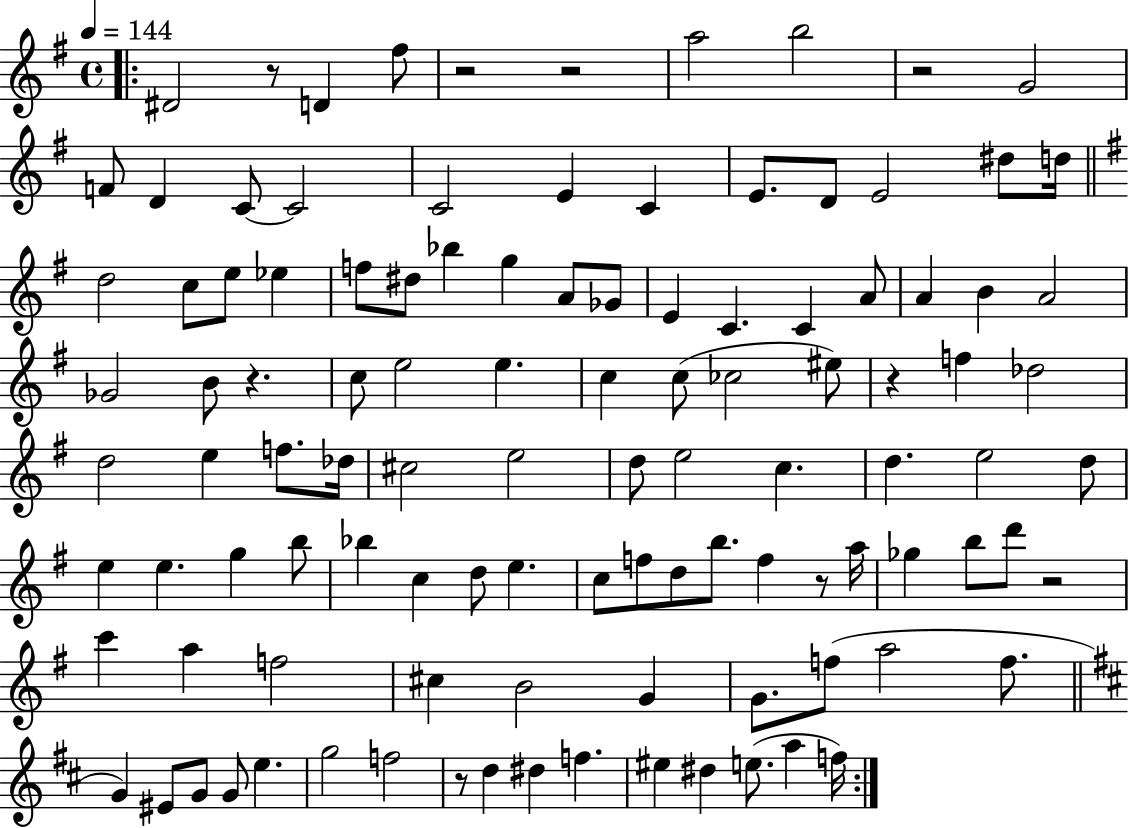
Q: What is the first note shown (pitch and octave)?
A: D#4